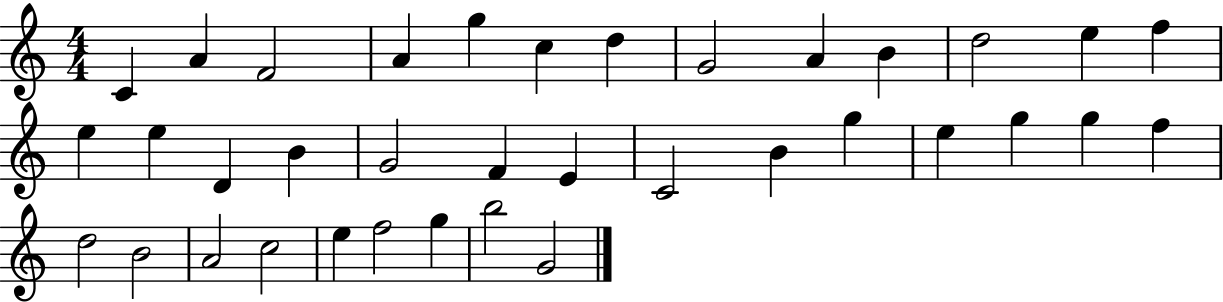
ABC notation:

X:1
T:
M:4/4
L:1/8
K:C
C2 A2 F4 | A2 g2 c2 d2 | G4 A2 B2 | d4 e2 f2 |
e2 e2 D2 B2 | G4 F2 E2 | C4 B2 g2 | e2 g2 g2 f2 |
d4 B4 | A4 c4 | e2 f4 g2 | b4 G4 |]